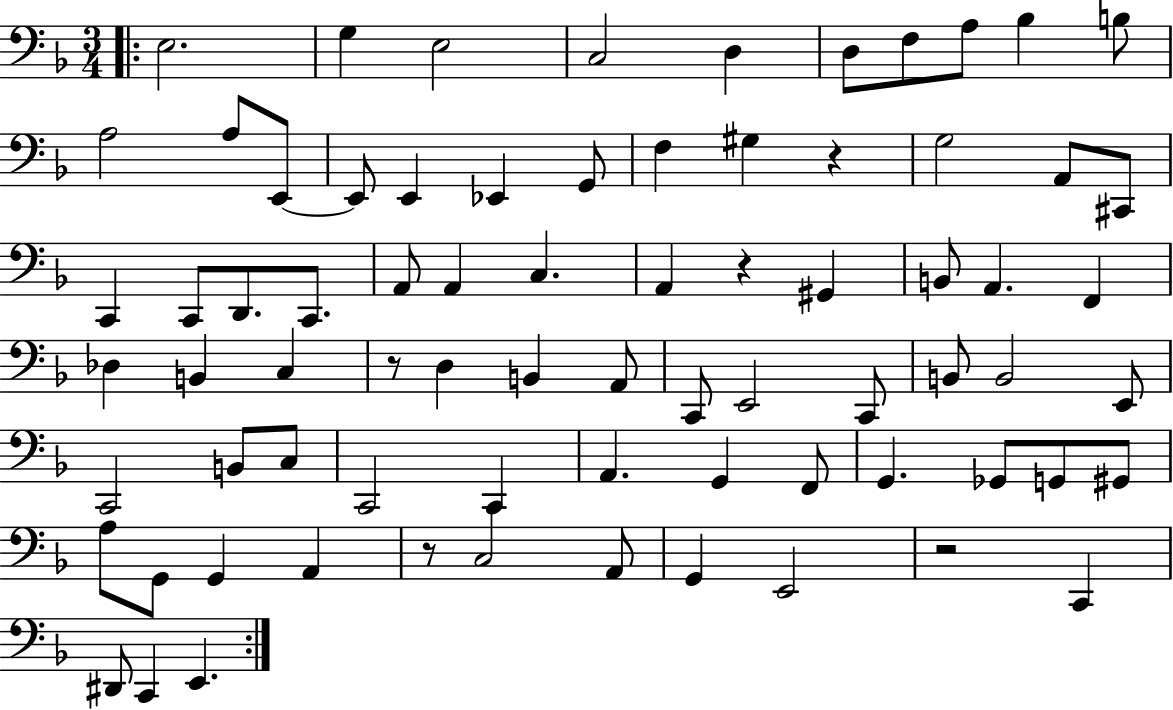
E3/h. G3/q E3/h C3/h D3/q D3/e F3/e A3/e Bb3/q B3/e A3/h A3/e E2/e E2/e E2/q Eb2/q G2/e F3/q G#3/q R/q G3/h A2/e C#2/e C2/q C2/e D2/e. C2/e. A2/e A2/q C3/q. A2/q R/q G#2/q B2/e A2/q. F2/q Db3/q B2/q C3/q R/e D3/q B2/q A2/e C2/e E2/h C2/e B2/e B2/h E2/e C2/h B2/e C3/e C2/h C2/q A2/q. G2/q F2/e G2/q. Gb2/e G2/e G#2/e A3/e G2/e G2/q A2/q R/e C3/h A2/e G2/q E2/h R/h C2/q D#2/e C2/q E2/q.